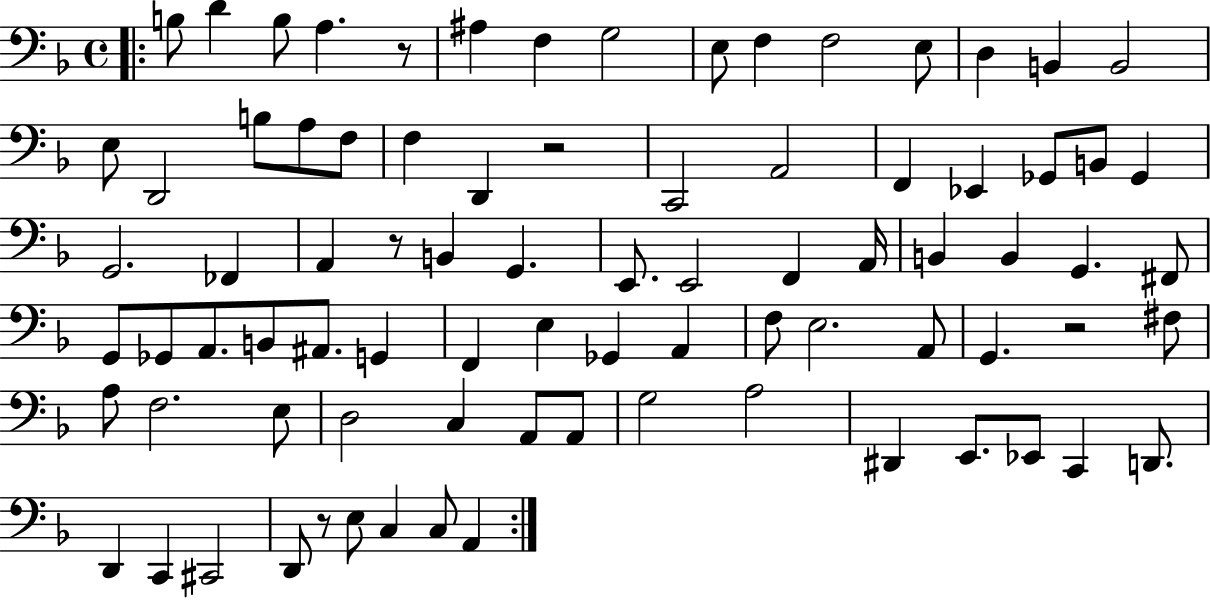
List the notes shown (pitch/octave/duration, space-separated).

B3/e D4/q B3/e A3/q. R/e A#3/q F3/q G3/h E3/e F3/q F3/h E3/e D3/q B2/q B2/h E3/e D2/h B3/e A3/e F3/e F3/q D2/q R/h C2/h A2/h F2/q Eb2/q Gb2/e B2/e Gb2/q G2/h. Fb2/q A2/q R/e B2/q G2/q. E2/e. E2/h F2/q A2/s B2/q B2/q G2/q. F#2/e G2/e Gb2/e A2/e. B2/e A#2/e. G2/q F2/q E3/q Gb2/q A2/q F3/e E3/h. A2/e G2/q. R/h F#3/e A3/e F3/h. E3/e D3/h C3/q A2/e A2/e G3/h A3/h D#2/q E2/e. Eb2/e C2/q D2/e. D2/q C2/q C#2/h D2/e R/e E3/e C3/q C3/e A2/q